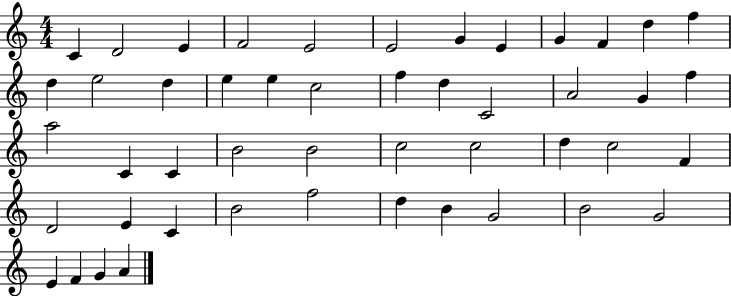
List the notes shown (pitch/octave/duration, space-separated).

C4/q D4/h E4/q F4/h E4/h E4/h G4/q E4/q G4/q F4/q D5/q F5/q D5/q E5/h D5/q E5/q E5/q C5/h F5/q D5/q C4/h A4/h G4/q F5/q A5/h C4/q C4/q B4/h B4/h C5/h C5/h D5/q C5/h F4/q D4/h E4/q C4/q B4/h F5/h D5/q B4/q G4/h B4/h G4/h E4/q F4/q G4/q A4/q